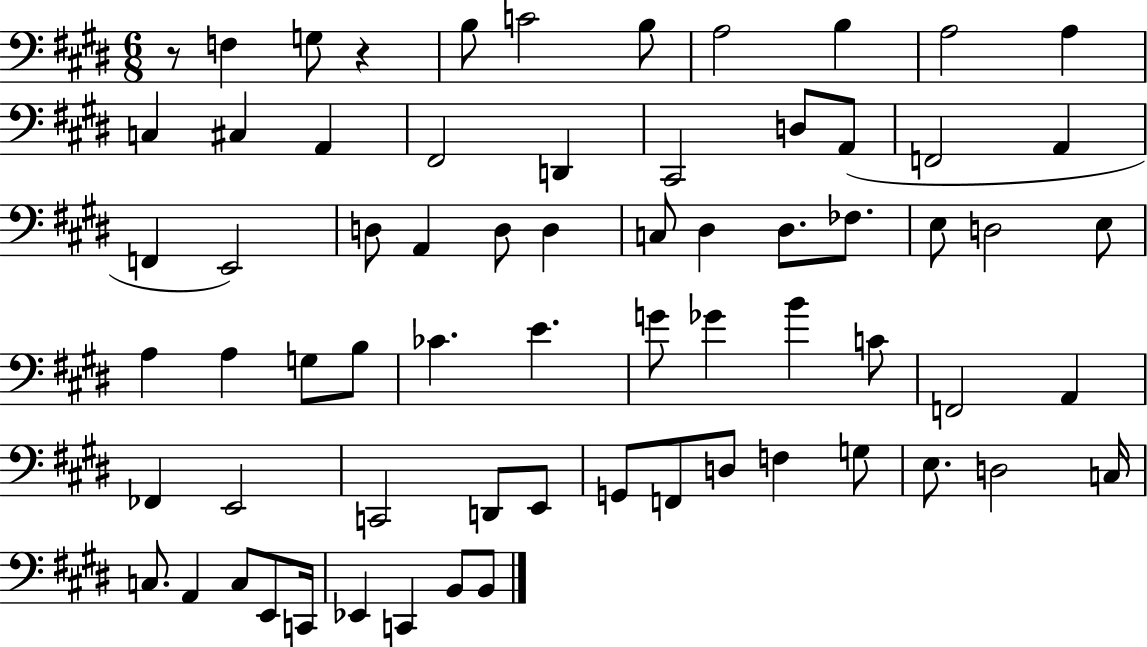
{
  \clef bass
  \numericTimeSignature
  \time 6/8
  \key e \major
  r8 f4 g8 r4 | b8 c'2 b8 | a2 b4 | a2 a4 | \break c4 cis4 a,4 | fis,2 d,4 | cis,2 d8 a,8( | f,2 a,4 | \break f,4 e,2) | d8 a,4 d8 d4 | c8 dis4 dis8. fes8. | e8 d2 e8 | \break a4 a4 g8 b8 | ces'4. e'4. | g'8 ges'4 b'4 c'8 | f,2 a,4 | \break fes,4 e,2 | c,2 d,8 e,8 | g,8 f,8 d8 f4 g8 | e8. d2 c16 | \break c8. a,4 c8 e,8 c,16 | ees,4 c,4 b,8 b,8 | \bar "|."
}